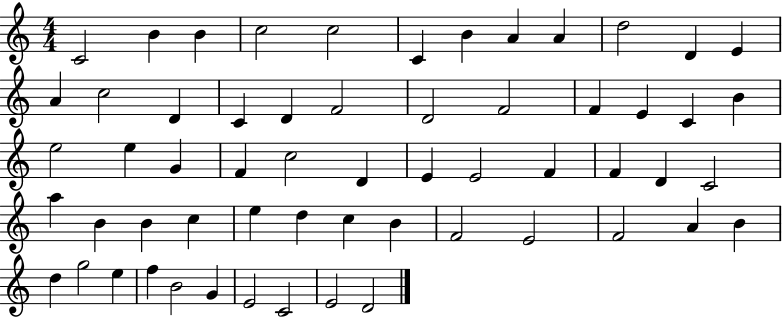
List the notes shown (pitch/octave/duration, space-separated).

C4/h B4/q B4/q C5/h C5/h C4/q B4/q A4/q A4/q D5/h D4/q E4/q A4/q C5/h D4/q C4/q D4/q F4/h D4/h F4/h F4/q E4/q C4/q B4/q E5/h E5/q G4/q F4/q C5/h D4/q E4/q E4/h F4/q F4/q D4/q C4/h A5/q B4/q B4/q C5/q E5/q D5/q C5/q B4/q F4/h E4/h F4/h A4/q B4/q D5/q G5/h E5/q F5/q B4/h G4/q E4/h C4/h E4/h D4/h